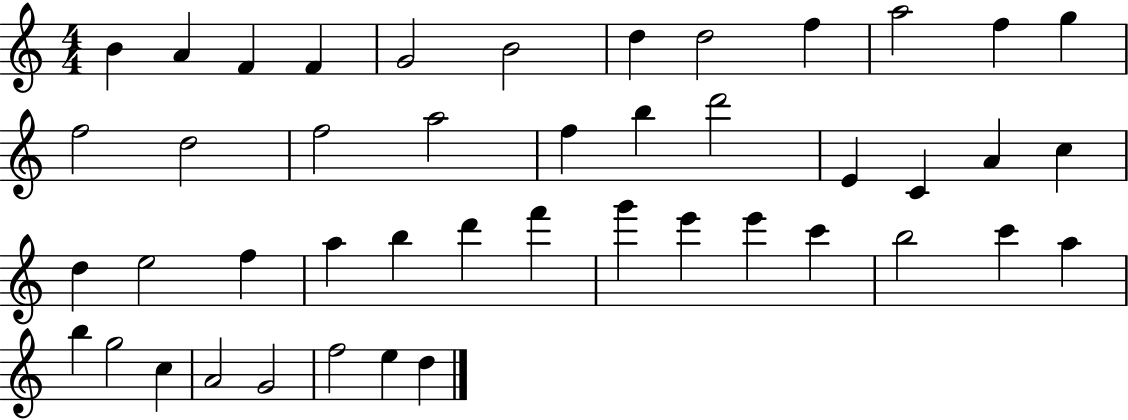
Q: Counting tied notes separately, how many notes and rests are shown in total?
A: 45